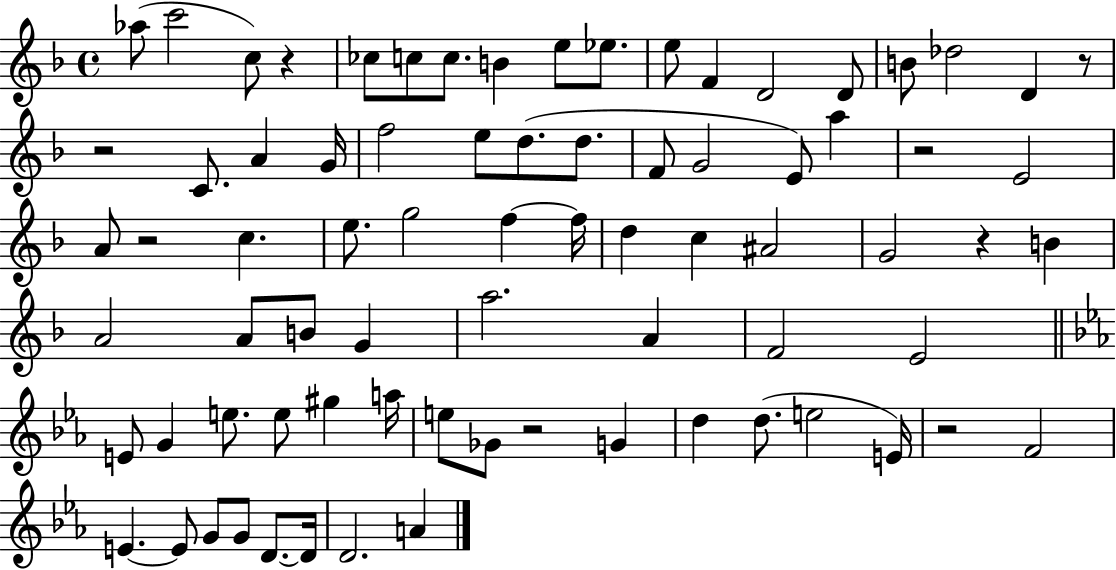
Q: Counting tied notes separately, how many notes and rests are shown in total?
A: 77